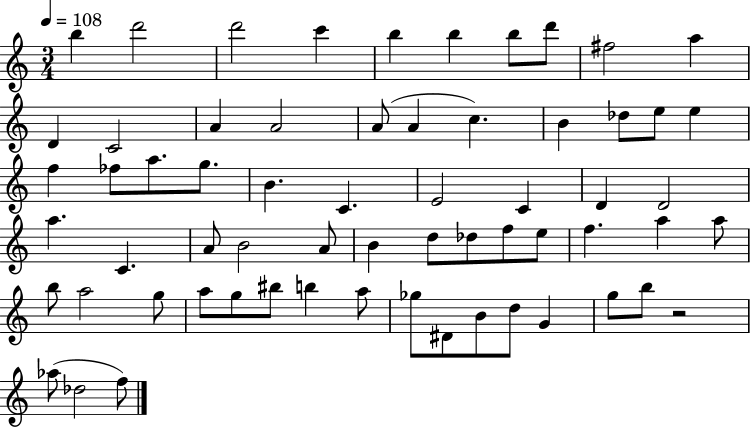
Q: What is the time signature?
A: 3/4